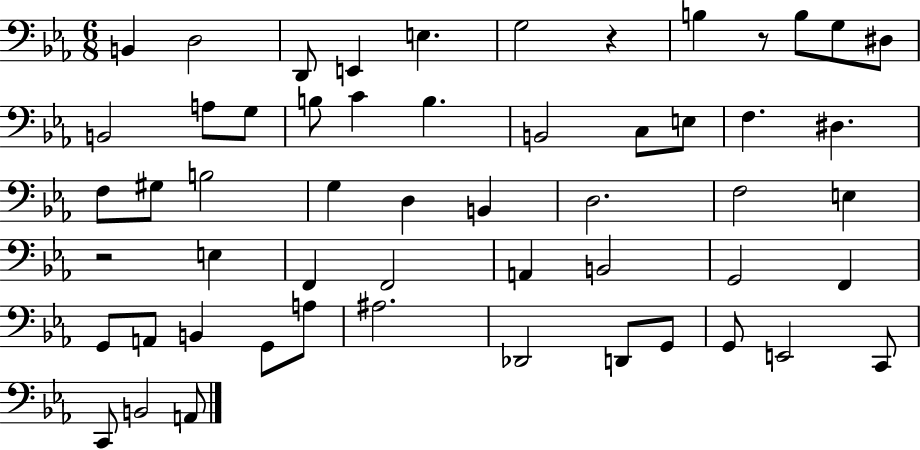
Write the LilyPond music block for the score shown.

{
  \clef bass
  \numericTimeSignature
  \time 6/8
  \key ees \major
  b,4 d2 | d,8 e,4 e4. | g2 r4 | b4 r8 b8 g8 dis8 | \break b,2 a8 g8 | b8 c'4 b4. | b,2 c8 e8 | f4. dis4. | \break f8 gis8 b2 | g4 d4 b,4 | d2. | f2 e4 | \break r2 e4 | f,4 f,2 | a,4 b,2 | g,2 f,4 | \break g,8 a,8 b,4 g,8 a8 | ais2. | des,2 d,8 g,8 | g,8 e,2 c,8 | \break c,8 b,2 a,8 | \bar "|."
}